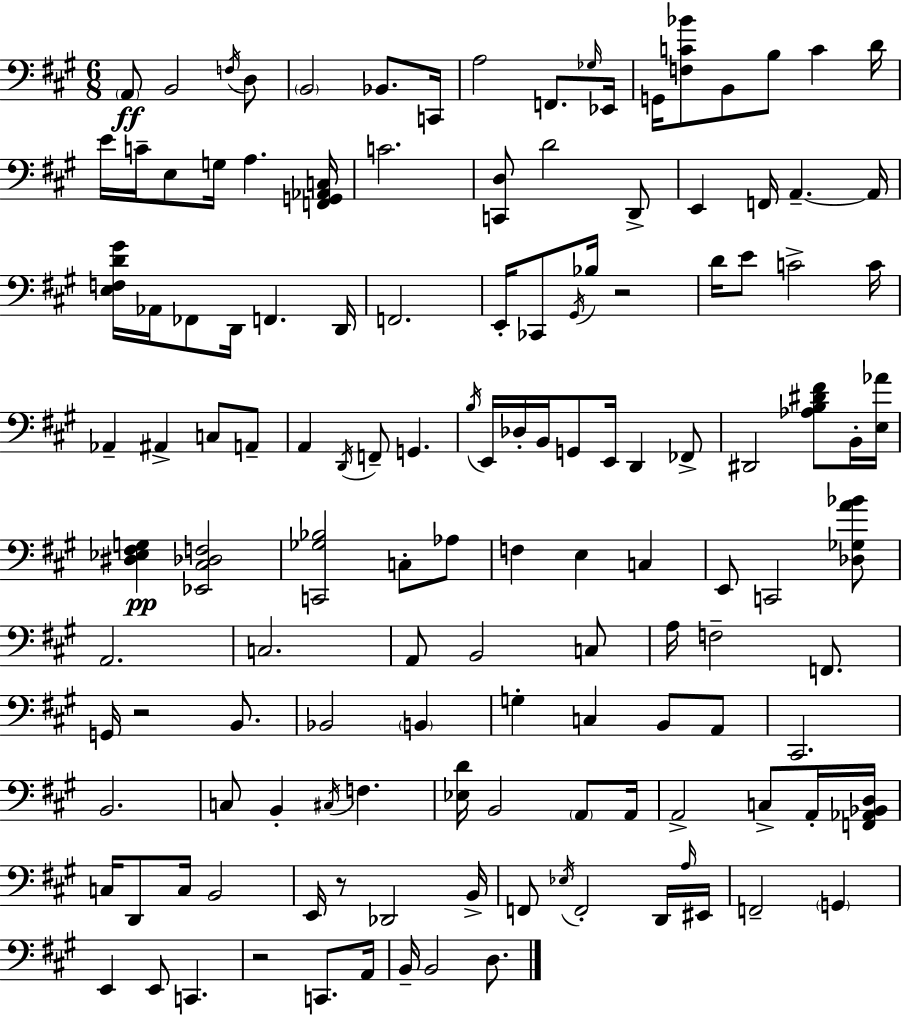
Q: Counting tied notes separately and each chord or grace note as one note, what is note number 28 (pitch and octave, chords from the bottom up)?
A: E2